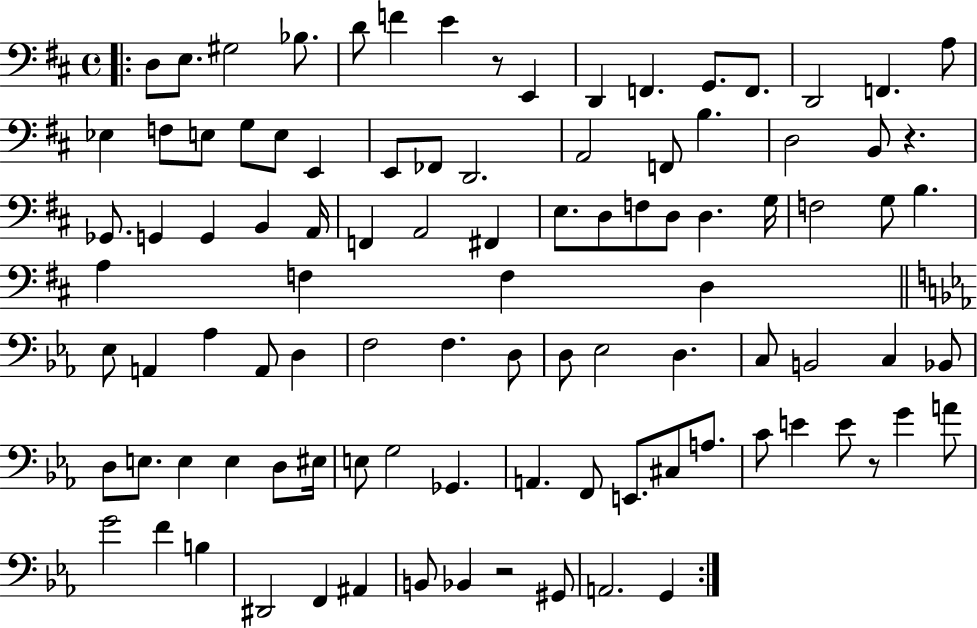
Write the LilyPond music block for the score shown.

{
  \clef bass
  \time 4/4
  \defaultTimeSignature
  \key d \major
  \repeat volta 2 { \bar ".|:" d8 e8. gis2 bes8. | d'8 f'4 e'4 r8 e,4 | d,4 f,4. g,8. f,8. | d,2 f,4. a8 | \break ees4 f8 e8 g8 e8 e,4 | e,8 fes,8 d,2. | a,2 f,8 b4. | d2 b,8 r4. | \break ges,8. g,4 g,4 b,4 a,16 | f,4 a,2 fis,4 | e8. d8 f8 d8 d4. g16 | f2 g8 b4. | \break a4 f4 f4 d4 | \bar "||" \break \key c \minor ees8 a,4 aes4 a,8 d4 | f2 f4. d8 | d8 ees2 d4. | c8 b,2 c4 bes,8 | \break d8 e8. e4 e4 d8 eis16 | e8 g2 ges,4. | a,4. f,8 e,8. cis8 a8. | c'8 e'4 e'8 r8 g'4 a'8 | \break g'2 f'4 b4 | dis,2 f,4 ais,4 | b,8 bes,4 r2 gis,8 | a,2. g,4 | \break }
}